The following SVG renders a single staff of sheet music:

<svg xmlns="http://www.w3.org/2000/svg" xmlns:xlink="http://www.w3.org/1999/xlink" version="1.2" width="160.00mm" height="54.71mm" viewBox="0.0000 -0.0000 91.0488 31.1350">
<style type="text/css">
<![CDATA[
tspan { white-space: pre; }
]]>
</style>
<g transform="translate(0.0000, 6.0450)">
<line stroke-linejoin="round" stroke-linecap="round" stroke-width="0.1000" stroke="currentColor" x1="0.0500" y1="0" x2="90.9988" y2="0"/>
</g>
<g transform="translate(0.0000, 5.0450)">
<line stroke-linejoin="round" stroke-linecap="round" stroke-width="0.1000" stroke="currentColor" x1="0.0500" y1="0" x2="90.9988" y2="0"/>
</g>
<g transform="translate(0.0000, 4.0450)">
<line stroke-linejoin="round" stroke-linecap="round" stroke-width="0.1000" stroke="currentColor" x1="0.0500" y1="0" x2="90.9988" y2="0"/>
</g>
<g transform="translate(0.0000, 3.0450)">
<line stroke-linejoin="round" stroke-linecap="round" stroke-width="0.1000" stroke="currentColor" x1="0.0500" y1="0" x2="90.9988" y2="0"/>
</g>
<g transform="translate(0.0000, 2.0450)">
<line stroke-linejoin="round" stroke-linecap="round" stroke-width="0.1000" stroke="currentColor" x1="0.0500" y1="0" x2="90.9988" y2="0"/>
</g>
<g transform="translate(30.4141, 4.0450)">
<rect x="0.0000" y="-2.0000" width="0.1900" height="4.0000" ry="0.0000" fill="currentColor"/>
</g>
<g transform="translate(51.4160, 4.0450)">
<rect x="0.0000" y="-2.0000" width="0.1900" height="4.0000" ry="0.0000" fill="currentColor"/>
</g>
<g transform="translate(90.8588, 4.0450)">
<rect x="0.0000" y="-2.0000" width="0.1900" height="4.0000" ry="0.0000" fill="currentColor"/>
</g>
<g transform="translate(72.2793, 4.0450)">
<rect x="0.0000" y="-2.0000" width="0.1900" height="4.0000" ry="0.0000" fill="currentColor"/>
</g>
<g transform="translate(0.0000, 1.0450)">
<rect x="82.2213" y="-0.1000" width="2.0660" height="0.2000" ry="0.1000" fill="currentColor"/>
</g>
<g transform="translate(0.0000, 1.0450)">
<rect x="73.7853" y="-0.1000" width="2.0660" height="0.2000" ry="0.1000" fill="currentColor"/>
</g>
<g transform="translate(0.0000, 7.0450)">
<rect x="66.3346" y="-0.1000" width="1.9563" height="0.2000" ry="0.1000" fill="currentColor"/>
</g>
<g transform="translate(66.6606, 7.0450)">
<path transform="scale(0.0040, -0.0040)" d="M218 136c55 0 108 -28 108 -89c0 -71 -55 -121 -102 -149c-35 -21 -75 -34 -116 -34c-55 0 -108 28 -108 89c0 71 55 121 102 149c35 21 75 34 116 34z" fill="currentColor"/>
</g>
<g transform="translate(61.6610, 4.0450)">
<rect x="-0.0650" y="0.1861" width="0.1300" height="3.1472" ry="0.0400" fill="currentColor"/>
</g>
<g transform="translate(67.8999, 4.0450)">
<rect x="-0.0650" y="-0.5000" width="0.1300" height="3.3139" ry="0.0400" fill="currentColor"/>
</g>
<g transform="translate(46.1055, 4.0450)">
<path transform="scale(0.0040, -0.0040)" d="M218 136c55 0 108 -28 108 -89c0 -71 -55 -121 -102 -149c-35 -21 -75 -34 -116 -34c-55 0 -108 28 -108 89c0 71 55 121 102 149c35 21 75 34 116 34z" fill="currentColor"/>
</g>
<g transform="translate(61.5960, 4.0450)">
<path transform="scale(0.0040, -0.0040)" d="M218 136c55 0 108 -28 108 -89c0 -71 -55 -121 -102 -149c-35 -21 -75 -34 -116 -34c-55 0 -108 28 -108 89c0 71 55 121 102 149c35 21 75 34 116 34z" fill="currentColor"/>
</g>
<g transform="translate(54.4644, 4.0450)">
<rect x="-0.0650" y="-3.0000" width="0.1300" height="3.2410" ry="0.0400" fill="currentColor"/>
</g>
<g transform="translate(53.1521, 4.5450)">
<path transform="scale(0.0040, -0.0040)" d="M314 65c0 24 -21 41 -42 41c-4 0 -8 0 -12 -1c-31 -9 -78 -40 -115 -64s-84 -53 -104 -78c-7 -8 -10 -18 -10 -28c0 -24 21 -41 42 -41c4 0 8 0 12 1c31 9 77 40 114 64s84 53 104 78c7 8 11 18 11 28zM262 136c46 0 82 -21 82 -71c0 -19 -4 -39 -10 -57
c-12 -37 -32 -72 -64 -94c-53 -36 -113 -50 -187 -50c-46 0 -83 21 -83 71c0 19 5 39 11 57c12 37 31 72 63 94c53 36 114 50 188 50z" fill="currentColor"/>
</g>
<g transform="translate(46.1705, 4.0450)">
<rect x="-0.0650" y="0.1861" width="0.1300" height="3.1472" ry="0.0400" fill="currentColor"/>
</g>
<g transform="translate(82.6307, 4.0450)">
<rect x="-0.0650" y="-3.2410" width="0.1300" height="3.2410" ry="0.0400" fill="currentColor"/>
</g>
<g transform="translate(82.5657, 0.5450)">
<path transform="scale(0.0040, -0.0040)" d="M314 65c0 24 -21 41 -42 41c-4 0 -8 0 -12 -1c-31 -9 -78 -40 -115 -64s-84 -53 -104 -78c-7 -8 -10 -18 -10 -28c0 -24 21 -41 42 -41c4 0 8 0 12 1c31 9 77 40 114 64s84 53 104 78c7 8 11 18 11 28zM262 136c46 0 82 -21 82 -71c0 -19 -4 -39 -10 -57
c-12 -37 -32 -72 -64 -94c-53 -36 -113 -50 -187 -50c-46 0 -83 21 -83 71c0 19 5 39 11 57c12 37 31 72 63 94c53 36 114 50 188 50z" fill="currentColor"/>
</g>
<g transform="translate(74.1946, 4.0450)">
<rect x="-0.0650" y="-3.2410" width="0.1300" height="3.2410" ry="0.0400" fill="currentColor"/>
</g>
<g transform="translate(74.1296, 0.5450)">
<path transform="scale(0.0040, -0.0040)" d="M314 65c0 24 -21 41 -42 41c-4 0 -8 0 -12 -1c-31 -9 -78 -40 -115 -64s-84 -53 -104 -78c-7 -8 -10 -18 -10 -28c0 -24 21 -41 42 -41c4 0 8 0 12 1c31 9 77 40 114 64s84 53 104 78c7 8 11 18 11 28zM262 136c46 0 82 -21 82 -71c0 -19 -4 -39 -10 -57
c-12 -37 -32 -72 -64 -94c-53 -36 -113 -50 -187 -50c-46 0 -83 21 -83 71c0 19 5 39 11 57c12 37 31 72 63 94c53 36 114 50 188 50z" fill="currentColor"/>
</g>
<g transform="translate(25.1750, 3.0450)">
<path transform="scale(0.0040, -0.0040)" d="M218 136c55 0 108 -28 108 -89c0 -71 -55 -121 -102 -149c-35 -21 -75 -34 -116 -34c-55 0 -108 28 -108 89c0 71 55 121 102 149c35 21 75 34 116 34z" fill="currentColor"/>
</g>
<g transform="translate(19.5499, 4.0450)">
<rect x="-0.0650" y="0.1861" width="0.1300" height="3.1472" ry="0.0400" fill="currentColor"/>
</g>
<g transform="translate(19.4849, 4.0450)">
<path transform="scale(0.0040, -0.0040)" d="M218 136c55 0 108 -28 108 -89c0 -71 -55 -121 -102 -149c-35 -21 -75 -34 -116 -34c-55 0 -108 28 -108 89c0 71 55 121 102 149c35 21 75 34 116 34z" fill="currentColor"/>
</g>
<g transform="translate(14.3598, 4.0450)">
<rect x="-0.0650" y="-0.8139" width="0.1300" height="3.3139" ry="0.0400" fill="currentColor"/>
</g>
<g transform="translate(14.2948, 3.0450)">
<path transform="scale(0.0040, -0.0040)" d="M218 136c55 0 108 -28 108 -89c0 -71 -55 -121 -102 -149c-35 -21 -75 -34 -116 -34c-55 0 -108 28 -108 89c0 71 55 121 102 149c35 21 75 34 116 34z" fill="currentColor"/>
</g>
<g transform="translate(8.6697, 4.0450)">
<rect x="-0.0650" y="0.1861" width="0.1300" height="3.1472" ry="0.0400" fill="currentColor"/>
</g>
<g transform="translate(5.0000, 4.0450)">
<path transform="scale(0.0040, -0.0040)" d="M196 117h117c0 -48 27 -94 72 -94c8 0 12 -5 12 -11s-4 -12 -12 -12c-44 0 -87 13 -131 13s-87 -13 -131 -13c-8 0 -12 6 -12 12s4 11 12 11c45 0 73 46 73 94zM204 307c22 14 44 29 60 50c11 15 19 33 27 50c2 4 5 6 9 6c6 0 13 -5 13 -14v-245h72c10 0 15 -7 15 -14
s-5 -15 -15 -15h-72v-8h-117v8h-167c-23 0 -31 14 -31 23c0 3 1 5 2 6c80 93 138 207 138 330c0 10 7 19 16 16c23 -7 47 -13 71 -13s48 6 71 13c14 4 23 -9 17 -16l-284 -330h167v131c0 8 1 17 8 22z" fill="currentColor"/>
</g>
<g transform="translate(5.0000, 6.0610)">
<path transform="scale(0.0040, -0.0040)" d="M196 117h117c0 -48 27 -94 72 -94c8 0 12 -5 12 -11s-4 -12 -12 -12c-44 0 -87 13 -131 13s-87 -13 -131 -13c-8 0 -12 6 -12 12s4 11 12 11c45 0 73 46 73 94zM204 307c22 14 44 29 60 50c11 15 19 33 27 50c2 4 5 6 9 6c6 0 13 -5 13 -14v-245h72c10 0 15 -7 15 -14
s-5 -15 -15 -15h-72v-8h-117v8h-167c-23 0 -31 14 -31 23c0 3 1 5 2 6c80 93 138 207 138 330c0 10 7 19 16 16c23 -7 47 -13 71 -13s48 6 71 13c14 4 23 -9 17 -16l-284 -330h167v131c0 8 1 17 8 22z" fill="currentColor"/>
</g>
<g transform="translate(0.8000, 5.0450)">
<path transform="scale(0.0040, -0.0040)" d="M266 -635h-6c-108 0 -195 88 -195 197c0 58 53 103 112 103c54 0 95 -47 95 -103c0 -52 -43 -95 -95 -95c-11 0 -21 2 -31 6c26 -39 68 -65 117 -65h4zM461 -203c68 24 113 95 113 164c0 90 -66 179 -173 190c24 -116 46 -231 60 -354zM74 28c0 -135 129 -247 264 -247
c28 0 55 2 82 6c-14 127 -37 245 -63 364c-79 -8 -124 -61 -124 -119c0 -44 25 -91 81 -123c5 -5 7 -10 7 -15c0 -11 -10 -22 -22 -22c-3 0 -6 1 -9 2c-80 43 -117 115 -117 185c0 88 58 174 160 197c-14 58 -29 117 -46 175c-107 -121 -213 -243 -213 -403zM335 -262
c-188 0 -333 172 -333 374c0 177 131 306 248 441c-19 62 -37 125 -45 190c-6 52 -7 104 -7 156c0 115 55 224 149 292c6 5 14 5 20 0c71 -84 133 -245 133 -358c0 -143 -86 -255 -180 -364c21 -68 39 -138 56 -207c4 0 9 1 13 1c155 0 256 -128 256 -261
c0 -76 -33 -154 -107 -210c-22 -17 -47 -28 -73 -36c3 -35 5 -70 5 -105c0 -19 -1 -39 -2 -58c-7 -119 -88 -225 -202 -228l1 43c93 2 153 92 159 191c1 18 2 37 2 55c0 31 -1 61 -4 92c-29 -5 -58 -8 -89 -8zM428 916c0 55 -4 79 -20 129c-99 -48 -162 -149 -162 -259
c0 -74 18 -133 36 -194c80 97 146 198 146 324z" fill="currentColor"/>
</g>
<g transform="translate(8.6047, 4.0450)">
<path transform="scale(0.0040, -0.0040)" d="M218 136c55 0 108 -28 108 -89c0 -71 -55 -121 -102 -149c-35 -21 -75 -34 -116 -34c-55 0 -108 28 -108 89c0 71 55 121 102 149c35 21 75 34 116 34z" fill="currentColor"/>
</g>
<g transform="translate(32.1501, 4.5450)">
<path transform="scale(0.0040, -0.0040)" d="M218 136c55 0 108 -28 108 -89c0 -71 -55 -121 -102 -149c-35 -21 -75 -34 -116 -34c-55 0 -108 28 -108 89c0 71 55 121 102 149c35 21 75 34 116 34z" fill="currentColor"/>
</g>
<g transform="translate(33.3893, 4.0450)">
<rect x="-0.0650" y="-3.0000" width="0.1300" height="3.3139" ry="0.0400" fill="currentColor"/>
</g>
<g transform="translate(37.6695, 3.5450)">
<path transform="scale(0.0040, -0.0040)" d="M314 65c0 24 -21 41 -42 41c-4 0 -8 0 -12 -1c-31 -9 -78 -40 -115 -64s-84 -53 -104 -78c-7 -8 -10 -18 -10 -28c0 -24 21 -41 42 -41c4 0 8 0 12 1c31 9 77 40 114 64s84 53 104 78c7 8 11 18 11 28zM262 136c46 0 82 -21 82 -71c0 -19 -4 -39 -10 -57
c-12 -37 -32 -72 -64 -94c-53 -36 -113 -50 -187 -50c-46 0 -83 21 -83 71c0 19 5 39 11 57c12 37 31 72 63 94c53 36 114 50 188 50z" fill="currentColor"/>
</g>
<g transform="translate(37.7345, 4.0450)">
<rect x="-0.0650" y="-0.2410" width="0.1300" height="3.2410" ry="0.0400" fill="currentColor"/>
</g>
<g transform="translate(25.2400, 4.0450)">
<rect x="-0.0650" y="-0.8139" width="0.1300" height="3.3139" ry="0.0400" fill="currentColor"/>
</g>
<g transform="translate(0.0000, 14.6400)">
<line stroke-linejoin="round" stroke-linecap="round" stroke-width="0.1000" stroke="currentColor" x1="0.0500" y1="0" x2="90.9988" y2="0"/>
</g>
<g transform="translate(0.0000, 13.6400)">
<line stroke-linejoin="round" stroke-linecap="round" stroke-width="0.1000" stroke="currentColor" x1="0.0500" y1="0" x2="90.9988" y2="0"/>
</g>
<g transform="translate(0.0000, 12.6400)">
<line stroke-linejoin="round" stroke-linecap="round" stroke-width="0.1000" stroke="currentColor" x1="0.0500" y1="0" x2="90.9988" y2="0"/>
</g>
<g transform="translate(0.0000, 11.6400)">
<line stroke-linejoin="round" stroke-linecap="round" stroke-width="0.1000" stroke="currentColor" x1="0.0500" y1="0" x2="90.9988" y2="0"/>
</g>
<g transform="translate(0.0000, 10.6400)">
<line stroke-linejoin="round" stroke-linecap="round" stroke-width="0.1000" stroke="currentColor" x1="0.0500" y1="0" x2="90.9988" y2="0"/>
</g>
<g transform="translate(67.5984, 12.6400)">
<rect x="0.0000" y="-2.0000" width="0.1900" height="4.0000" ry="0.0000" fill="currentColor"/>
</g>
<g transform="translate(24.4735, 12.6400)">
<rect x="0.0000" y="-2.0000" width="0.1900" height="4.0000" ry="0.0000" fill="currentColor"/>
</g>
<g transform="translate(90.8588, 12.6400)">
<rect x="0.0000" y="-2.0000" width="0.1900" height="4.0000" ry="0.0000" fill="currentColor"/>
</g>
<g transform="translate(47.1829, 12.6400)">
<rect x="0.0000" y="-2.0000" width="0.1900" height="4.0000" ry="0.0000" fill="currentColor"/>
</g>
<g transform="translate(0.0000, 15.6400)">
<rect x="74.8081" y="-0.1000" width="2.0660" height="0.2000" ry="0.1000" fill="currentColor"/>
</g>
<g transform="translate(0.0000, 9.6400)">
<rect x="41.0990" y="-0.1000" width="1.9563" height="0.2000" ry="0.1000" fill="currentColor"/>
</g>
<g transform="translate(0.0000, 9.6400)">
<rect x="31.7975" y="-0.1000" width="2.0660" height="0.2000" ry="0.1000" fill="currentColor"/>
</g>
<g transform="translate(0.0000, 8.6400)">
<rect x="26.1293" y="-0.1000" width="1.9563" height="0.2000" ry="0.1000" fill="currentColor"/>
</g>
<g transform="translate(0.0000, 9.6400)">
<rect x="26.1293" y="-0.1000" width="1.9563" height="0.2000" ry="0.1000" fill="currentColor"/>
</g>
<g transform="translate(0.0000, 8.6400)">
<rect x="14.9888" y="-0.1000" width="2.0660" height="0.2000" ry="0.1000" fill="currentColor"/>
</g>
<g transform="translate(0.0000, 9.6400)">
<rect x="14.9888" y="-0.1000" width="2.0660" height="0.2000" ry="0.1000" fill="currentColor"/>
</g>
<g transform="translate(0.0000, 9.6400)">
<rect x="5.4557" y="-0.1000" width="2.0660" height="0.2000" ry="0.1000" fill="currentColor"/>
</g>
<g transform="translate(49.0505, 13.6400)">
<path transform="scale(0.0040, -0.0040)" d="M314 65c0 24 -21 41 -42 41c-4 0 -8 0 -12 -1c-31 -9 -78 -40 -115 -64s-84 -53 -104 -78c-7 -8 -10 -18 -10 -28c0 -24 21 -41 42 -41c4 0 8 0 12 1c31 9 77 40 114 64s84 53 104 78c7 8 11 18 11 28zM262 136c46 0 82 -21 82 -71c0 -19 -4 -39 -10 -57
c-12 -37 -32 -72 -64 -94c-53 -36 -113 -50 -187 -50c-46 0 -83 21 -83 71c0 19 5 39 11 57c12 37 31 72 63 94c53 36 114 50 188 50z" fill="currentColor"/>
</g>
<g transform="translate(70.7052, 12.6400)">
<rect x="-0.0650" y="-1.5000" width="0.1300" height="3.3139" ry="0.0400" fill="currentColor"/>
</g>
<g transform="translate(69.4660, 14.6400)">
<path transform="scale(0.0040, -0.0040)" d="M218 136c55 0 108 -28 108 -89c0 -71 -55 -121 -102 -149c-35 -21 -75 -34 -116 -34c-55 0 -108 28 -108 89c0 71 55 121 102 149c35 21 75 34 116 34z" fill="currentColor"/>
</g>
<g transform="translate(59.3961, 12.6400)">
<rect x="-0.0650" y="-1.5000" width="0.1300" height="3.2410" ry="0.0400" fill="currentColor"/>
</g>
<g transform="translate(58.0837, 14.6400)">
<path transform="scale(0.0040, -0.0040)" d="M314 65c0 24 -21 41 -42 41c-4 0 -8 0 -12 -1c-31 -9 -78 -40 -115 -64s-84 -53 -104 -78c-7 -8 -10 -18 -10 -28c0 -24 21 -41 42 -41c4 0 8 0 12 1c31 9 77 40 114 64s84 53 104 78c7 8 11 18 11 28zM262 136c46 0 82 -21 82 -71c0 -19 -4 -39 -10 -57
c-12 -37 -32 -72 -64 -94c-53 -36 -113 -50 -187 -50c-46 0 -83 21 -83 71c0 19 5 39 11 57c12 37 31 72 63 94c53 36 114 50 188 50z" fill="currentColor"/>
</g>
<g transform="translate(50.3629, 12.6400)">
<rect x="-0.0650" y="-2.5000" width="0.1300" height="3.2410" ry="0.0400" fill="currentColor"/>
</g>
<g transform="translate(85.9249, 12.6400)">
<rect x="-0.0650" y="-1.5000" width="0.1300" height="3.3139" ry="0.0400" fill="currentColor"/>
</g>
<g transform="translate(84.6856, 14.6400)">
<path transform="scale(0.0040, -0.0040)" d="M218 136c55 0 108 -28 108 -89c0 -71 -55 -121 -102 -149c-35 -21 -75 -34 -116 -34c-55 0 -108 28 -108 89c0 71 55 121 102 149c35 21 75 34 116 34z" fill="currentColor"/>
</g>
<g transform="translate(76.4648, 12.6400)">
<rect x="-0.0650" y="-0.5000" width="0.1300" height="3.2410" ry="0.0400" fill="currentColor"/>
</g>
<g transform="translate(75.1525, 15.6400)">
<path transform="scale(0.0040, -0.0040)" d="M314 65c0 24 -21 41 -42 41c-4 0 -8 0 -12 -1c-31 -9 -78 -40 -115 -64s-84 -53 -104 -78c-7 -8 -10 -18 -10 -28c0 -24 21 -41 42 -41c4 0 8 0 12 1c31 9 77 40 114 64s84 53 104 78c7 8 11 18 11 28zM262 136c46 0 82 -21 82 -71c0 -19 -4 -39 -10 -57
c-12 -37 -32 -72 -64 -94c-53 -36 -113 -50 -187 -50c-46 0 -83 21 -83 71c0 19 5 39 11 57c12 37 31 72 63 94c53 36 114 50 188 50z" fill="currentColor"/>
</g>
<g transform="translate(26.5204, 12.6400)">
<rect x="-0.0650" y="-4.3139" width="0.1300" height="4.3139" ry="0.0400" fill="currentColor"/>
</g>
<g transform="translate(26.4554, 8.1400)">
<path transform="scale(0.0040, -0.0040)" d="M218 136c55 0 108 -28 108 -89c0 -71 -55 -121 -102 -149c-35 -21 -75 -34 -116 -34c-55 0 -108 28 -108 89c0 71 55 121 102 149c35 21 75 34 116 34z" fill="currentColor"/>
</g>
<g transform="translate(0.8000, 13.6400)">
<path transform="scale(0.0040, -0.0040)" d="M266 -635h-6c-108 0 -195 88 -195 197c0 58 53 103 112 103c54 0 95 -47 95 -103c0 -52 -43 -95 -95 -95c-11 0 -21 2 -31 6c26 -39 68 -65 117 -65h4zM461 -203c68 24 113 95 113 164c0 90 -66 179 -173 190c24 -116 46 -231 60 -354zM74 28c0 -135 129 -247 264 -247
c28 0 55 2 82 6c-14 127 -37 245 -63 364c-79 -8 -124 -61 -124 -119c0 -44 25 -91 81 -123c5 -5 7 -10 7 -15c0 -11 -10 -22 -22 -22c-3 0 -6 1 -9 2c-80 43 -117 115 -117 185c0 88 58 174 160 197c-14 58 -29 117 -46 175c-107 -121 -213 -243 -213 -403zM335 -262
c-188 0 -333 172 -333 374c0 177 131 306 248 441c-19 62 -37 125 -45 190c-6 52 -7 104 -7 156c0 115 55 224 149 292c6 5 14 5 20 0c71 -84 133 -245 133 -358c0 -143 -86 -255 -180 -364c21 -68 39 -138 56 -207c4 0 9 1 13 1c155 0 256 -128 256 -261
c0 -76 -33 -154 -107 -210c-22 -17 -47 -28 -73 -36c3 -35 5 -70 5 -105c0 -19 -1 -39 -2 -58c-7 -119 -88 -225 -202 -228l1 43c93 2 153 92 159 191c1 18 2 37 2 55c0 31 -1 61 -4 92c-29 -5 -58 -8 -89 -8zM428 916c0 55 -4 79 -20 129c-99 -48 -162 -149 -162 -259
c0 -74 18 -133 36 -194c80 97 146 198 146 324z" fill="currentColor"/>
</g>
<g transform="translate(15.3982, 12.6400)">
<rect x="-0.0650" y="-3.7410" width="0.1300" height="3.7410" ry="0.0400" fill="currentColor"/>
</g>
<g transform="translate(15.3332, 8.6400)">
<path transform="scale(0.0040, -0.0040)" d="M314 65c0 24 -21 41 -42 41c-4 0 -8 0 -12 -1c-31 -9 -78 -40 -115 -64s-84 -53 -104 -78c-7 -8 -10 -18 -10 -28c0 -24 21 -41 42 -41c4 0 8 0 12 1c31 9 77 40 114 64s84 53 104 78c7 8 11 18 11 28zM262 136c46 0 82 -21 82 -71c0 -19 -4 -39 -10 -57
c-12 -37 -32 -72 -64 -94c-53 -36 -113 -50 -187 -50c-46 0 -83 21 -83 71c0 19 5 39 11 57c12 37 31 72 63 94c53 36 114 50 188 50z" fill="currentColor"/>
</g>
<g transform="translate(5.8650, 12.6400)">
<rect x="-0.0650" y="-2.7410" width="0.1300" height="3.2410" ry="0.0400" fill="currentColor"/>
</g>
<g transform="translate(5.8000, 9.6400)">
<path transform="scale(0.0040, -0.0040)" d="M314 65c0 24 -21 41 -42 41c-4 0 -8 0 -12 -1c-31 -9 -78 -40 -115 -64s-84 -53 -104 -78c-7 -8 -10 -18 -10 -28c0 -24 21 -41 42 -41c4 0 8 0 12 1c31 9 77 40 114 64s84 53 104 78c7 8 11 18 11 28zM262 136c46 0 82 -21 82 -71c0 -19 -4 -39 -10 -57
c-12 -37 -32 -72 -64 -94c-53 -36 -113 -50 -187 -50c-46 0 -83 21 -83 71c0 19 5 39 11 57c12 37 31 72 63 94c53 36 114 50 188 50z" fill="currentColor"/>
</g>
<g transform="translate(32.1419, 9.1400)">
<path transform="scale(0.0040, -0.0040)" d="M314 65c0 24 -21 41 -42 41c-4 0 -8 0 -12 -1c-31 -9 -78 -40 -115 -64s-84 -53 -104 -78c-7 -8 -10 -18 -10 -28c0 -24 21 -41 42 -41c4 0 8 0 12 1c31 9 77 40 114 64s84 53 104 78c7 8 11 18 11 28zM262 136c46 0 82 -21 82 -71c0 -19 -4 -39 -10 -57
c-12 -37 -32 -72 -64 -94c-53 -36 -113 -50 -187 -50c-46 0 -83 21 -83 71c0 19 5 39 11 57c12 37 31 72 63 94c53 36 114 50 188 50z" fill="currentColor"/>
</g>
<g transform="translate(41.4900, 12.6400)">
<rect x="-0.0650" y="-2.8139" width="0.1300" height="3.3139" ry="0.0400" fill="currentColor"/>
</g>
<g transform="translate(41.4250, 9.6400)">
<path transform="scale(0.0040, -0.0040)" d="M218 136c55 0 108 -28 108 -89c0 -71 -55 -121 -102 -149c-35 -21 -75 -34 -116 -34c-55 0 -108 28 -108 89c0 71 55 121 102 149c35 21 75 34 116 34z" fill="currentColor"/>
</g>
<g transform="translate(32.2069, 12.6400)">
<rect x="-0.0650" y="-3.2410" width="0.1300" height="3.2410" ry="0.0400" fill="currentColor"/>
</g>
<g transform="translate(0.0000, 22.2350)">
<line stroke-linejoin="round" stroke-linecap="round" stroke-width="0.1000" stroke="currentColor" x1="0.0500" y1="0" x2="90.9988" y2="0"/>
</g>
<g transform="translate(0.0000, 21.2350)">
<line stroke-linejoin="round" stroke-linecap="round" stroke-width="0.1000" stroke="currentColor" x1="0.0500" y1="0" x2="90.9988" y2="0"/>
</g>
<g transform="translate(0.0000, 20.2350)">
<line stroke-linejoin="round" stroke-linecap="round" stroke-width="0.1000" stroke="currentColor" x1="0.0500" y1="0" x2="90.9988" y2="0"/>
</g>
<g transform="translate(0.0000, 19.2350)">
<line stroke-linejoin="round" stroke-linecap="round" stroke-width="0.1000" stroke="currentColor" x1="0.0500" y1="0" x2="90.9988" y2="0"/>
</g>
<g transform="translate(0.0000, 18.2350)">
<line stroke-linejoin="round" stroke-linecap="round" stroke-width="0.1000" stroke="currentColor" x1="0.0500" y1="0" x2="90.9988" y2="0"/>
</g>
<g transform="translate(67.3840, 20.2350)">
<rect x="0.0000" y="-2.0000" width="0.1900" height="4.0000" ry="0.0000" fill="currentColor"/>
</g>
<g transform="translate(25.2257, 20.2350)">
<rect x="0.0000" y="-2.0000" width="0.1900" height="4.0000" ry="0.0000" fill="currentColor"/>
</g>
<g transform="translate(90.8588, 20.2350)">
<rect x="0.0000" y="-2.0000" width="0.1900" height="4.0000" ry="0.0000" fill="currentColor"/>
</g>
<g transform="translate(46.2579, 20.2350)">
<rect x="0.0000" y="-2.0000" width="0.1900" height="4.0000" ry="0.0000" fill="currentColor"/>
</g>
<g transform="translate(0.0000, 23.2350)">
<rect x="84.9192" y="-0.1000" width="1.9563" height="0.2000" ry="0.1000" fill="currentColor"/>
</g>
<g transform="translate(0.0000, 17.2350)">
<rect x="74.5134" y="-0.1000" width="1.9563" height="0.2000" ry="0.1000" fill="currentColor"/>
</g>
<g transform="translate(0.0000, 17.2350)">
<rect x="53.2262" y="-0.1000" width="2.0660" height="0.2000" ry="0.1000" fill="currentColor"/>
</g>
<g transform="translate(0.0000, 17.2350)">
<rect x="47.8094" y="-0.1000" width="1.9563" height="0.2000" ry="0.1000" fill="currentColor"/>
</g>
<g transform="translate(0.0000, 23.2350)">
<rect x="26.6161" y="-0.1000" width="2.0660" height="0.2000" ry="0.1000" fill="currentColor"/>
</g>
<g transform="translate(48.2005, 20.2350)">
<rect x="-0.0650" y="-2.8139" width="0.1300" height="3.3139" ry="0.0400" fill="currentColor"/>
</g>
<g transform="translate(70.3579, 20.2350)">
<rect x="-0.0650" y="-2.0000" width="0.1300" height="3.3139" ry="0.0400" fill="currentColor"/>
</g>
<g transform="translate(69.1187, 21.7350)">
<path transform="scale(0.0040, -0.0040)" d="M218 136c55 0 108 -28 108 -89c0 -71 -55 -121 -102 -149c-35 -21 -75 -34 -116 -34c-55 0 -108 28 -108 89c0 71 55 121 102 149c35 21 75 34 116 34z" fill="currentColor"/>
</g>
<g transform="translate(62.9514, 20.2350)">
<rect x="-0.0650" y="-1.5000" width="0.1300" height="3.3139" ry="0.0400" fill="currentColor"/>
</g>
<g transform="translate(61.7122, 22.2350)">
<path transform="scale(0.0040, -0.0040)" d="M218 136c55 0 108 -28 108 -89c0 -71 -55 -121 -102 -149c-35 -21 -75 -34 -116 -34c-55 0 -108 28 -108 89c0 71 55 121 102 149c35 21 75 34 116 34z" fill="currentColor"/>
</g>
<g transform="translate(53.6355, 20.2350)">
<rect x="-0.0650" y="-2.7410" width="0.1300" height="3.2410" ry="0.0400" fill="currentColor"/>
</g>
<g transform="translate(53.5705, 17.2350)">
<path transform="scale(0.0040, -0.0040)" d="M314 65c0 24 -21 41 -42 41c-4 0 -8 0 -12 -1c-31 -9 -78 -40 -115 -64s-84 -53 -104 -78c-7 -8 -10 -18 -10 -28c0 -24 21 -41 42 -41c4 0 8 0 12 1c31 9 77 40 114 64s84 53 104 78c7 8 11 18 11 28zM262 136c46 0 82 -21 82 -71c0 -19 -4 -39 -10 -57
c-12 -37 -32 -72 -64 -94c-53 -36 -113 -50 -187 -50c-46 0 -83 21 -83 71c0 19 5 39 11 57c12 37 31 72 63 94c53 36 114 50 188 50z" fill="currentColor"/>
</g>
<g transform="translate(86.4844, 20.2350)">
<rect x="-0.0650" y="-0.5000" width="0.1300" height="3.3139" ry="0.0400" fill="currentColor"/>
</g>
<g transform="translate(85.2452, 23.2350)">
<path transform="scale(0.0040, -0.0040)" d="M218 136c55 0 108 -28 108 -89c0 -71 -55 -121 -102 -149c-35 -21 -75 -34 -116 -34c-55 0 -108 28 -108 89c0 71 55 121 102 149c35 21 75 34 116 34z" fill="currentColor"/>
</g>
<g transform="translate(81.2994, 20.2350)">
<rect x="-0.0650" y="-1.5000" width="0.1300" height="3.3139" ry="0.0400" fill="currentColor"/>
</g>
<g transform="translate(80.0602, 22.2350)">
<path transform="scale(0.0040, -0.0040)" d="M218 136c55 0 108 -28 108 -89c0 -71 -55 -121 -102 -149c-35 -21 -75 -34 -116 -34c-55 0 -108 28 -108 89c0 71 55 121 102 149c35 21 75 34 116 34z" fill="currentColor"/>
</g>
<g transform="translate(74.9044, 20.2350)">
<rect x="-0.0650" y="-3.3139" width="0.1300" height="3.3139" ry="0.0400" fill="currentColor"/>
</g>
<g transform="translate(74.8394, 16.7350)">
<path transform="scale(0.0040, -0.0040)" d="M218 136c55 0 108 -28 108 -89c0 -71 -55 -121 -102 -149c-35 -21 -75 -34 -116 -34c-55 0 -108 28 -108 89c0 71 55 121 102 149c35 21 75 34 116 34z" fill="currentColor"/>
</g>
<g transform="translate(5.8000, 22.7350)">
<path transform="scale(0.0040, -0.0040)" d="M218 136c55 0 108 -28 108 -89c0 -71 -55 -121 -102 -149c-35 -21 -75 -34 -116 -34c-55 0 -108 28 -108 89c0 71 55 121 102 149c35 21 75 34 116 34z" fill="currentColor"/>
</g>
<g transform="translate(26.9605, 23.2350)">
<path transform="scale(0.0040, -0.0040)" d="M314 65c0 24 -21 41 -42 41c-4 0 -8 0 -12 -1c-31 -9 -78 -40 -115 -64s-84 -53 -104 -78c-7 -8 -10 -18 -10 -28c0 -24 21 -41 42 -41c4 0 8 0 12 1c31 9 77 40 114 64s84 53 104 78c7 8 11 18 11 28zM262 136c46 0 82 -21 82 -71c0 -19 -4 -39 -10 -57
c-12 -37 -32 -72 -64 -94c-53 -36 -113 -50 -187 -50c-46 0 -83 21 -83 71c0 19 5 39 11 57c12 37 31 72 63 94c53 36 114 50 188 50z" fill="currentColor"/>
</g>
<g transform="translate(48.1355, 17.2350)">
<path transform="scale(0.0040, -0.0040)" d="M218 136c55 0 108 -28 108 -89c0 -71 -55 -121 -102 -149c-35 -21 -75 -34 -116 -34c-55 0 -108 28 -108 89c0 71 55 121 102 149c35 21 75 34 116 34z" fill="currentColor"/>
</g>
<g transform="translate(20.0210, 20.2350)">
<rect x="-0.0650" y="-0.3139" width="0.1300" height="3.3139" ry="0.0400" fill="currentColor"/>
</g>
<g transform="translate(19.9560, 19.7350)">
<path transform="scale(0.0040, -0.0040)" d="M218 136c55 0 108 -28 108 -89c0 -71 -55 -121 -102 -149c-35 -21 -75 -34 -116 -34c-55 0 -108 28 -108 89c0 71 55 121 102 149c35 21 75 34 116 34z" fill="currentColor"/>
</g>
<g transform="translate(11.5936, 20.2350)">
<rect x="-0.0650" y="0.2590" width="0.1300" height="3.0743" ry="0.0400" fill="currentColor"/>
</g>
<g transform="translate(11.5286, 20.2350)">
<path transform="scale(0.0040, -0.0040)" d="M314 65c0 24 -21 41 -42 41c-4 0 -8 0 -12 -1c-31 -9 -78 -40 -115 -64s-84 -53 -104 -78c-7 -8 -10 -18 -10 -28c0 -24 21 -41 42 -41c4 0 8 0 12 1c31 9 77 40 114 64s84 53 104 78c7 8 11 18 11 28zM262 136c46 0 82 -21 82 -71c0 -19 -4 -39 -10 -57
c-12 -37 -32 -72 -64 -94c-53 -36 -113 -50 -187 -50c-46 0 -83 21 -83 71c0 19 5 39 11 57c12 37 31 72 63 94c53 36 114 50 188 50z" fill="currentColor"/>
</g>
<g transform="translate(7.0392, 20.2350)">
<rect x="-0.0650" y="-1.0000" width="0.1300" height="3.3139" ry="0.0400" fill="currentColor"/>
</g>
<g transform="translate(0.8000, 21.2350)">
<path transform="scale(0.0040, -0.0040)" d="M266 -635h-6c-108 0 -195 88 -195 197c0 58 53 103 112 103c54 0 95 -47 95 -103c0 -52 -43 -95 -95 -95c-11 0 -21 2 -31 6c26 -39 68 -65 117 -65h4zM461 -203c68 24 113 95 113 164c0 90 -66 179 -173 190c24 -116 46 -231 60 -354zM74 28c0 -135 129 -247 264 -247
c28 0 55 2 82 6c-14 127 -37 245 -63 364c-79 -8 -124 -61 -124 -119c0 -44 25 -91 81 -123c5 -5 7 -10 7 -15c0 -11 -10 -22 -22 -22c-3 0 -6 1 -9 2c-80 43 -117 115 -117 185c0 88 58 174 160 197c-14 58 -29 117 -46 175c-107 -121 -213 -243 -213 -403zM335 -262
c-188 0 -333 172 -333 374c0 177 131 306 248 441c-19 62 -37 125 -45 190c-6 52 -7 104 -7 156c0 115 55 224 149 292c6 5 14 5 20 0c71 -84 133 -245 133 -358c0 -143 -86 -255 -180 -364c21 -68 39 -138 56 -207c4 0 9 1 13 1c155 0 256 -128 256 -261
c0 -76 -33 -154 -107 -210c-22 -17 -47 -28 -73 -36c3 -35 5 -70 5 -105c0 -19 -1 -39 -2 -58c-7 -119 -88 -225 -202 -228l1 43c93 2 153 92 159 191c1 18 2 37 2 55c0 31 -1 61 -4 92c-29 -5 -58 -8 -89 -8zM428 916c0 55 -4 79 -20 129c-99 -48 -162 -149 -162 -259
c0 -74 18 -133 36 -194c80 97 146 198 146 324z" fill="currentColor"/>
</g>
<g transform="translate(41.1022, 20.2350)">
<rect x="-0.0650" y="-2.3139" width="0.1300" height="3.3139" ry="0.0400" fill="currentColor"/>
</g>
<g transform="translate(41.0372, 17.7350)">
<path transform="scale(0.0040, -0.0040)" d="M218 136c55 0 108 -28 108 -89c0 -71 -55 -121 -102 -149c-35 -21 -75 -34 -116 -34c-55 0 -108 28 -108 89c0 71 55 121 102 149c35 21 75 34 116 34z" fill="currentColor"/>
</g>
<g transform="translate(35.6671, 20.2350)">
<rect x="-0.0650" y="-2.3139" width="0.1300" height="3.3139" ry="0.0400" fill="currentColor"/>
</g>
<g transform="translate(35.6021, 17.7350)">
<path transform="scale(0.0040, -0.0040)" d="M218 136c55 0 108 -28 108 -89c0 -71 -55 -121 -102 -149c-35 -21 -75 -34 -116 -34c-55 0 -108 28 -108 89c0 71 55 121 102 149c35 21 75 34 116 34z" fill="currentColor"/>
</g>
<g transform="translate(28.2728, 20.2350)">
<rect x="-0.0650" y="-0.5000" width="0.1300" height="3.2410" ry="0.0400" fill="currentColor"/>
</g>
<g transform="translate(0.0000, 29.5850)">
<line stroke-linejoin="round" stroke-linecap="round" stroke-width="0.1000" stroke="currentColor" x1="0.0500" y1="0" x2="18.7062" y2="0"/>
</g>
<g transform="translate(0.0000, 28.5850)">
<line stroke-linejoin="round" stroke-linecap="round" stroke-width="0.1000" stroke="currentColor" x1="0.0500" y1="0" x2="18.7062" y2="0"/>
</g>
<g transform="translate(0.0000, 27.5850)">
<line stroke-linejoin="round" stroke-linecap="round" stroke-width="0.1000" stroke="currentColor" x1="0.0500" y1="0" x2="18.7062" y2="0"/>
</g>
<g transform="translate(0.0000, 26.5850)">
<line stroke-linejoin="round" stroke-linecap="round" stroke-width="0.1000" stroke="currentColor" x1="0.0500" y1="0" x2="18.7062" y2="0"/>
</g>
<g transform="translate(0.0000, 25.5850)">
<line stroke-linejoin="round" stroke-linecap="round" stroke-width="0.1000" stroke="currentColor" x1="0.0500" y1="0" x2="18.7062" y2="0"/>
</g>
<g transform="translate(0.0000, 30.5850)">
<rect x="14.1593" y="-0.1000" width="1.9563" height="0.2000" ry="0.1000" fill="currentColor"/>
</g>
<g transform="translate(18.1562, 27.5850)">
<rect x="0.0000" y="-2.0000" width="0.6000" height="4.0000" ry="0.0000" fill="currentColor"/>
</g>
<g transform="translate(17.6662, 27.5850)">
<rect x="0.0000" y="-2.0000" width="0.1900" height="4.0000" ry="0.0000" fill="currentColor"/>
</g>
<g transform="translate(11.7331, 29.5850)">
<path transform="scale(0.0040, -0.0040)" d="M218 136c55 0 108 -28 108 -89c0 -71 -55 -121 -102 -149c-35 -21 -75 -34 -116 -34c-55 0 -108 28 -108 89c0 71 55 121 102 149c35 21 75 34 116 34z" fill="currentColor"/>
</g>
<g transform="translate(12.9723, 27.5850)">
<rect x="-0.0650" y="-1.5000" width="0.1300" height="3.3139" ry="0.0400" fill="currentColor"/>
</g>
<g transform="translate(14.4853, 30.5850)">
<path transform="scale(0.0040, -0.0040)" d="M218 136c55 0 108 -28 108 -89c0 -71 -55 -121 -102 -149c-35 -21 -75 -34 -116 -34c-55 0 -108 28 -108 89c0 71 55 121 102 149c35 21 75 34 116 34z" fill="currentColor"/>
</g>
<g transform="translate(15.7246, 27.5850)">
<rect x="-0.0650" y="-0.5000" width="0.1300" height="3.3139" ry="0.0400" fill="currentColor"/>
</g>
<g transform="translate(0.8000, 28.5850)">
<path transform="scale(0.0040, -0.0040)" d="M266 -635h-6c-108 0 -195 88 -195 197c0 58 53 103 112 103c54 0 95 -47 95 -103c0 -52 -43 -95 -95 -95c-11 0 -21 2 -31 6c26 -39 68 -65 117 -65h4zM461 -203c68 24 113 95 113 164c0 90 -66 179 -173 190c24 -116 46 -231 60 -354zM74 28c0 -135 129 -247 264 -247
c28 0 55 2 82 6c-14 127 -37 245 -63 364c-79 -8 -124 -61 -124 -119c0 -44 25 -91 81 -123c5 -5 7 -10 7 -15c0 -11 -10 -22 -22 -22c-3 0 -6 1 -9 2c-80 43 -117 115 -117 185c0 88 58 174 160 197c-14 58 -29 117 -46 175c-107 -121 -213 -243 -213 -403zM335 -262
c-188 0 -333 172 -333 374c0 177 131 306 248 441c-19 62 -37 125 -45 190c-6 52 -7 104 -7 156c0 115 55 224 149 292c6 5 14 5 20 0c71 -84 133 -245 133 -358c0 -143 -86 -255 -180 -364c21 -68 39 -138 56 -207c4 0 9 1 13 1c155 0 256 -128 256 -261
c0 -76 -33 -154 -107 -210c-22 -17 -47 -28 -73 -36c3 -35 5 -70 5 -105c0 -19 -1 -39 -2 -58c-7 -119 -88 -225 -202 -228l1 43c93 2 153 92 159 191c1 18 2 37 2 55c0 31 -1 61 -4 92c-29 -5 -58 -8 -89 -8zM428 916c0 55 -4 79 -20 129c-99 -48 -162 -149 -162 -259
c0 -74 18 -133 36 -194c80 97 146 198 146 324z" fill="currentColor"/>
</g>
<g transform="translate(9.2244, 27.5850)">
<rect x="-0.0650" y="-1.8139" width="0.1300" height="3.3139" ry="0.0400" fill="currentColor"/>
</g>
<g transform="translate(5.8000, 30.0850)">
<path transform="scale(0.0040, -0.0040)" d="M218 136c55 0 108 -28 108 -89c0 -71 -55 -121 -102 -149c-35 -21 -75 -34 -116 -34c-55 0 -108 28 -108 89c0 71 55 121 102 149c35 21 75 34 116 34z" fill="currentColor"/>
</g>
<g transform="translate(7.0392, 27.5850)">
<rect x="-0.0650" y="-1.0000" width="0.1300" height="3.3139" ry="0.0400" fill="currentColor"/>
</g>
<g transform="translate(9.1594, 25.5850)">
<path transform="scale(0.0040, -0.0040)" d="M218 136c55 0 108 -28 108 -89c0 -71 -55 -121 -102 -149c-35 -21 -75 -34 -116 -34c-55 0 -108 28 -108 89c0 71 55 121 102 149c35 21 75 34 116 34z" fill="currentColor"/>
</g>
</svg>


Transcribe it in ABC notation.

X:1
T:
M:4/4
L:1/8
K:C
B2 d2 B2 d2 | A2 c4 B2 | A4 B2 C2 | b4 b4 |
a4 c'4 | d'2 b4 a2 | G4 E4 | E2 C4 E2 |
D2 B4 c2 | C4 g2 g2 | a2 a4 E2 | F2 b2 E2 C2 |
D2 f2 E2 C2 |]